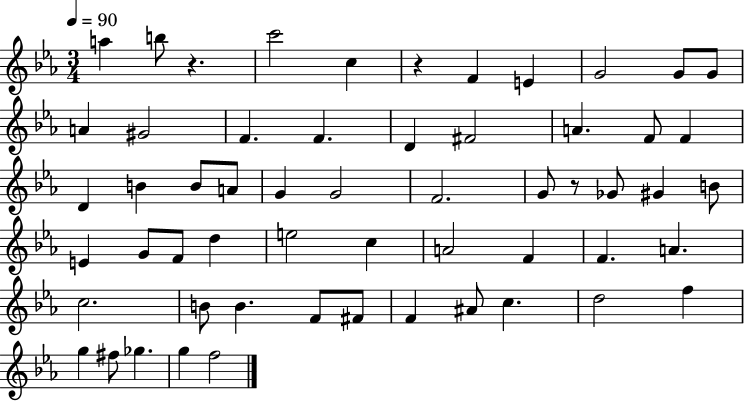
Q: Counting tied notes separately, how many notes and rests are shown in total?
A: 57